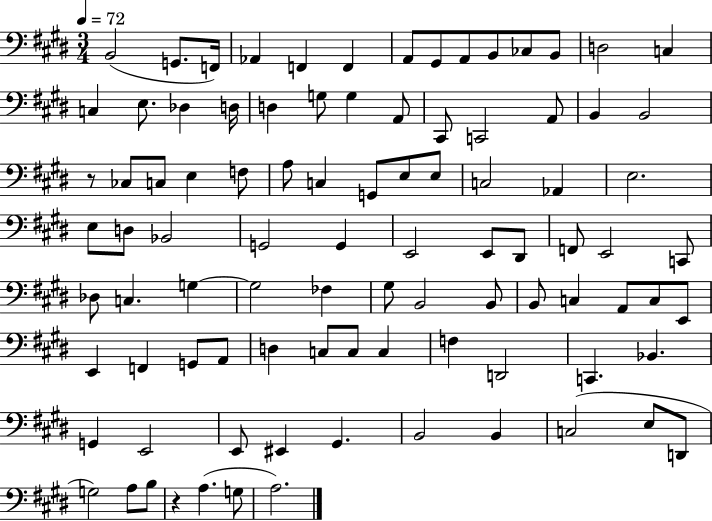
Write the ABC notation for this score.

X:1
T:
M:3/4
L:1/8
Q:1/4=72
K:E clef=bass
(B,,4 =G,,3/2 =F,,/2) | _A,,2 =F,,2 =F,,2 | A,, G,, A,, B,, _C, B,, | =D,4 =C,2 |
=C,2 E,3/2 _D,2 =D,/2 | =D,2 =G, =G,2 A,, | C,, =C,,4 A,, | B,,2 B,,4 |
z _C, =C, E,2 =F, | A, =C,2 =G,, E, E, | =C,4 _A,,2 | E,6 |
E, =D, _B,,4 | =G,,4 =G,,2 | E,,4 E,, D,, | =F,, E,,4 =C,, |
_D, =C,3 =G,2- | =G,4 _F,2 | G, B,,4 B,, | B,, =C,2 A,, =C, E,, |
E,,2 =F,,2 =G,, A,, | =D,2 =C, =C, =C,2 | =F,2 =D,,4 | =C,,3 _B,,3 |
=G,,2 E,,4 | E,, ^E,,2 G,,3 | B,,4 B,,2 | (=C,4 E, =D,, |
=G,4) A, B, | z2 (A,3 =G, | A,6) |]